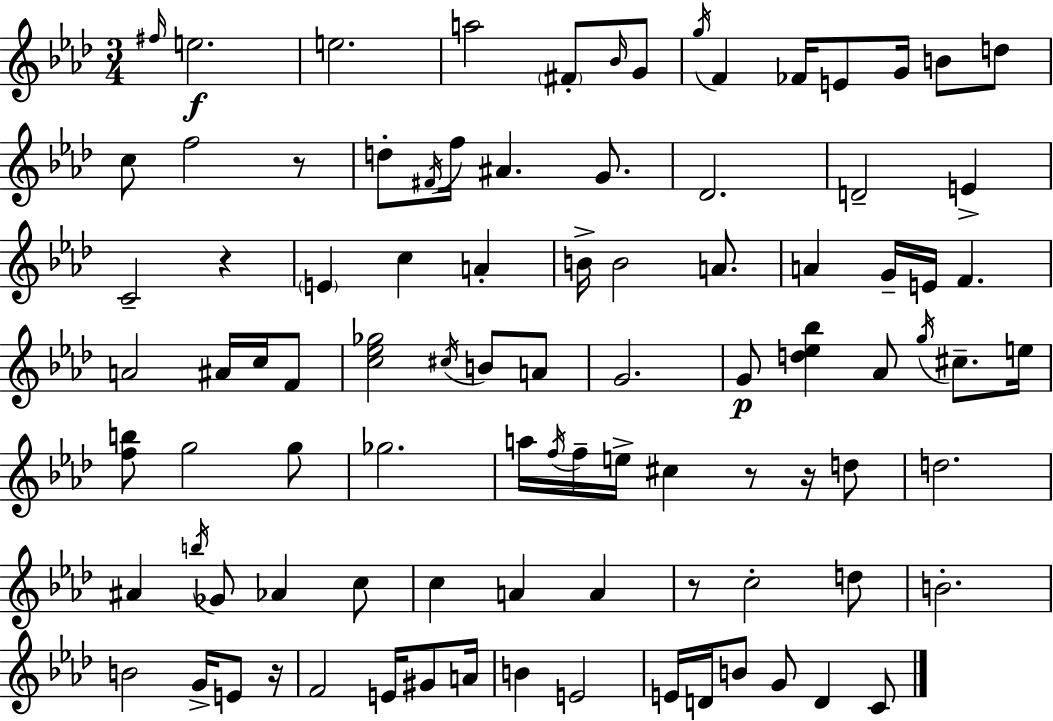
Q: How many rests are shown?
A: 6